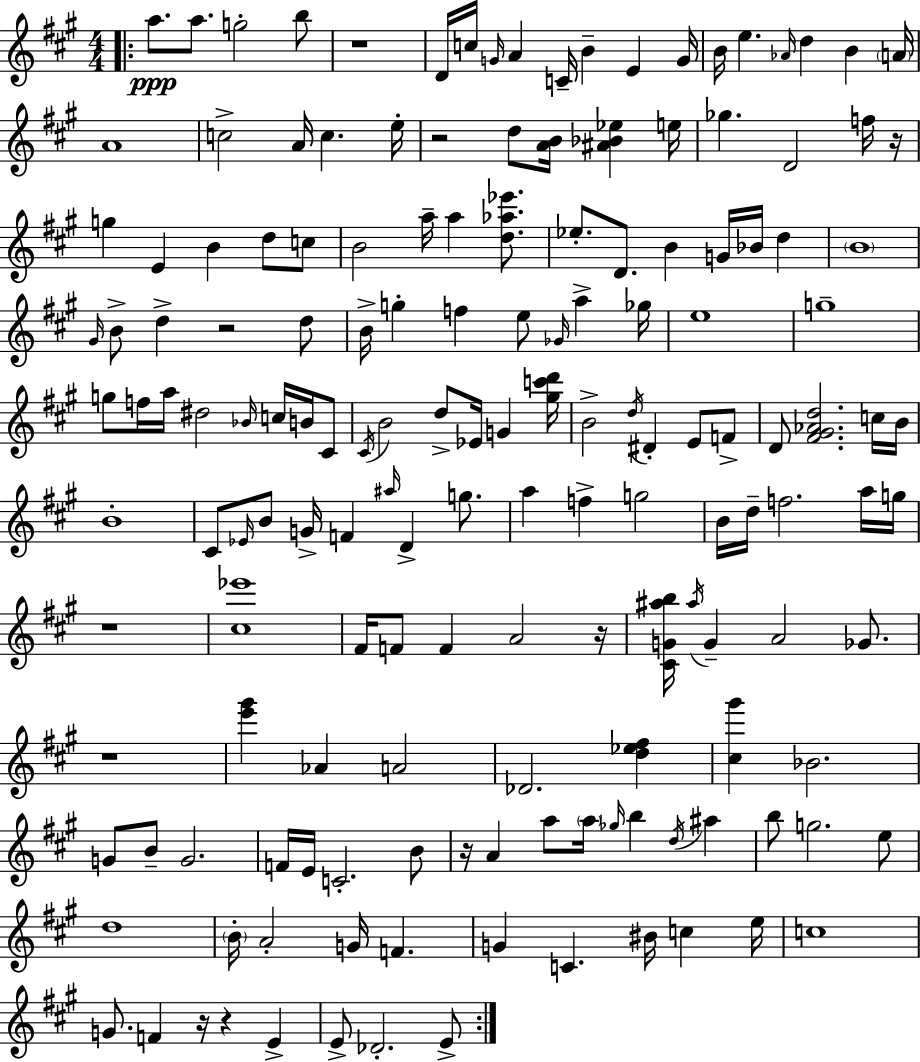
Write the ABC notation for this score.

X:1
T:
M:4/4
L:1/8
K:A
|: !ppp!a3/2 a3/2 .=g4 b | z8 | D/2 =c/2 {=G/2} A2 !tenuto!=C/2 !tenuto!B2 E2 =G/2 | B/2 e3 {_A/2} d2 B2 =A/2 |
A8 | !accent!=c4 A/2 =c3 .e/2 | z4 d [AB]/2 [^A_B_e]2 =e/2 | _g3 D4 =f/2 z/2 |
=g2 E2 B2 d =c | B4 !tenuto!a/2 a2 [d_a_e']3/2 | ._e3/2 D3/2 B2 =G/2 _B/2 d2 | B8 |
{G/2} !accent!B !accent!d2 z4 d | !accent!B/2 .=g2 =f2 e {_G/2} !accent!a2 _g/2 | e8 | !tenuto!=g8 |
=g =f/2 a/2 ^d4 {_B/2} =c/2 =B/2 ^C | {/C/2} B4 !accent!d _E/2 =G2 [^g=c'd']/2 | !accent!B4 {/d/2} .^D2 E !accent!=F | D [FG_Ad]6 =c/2 B/2 |
.B8 | C {_E/2} B !accent!=G/2 =F2 {^a/2} !accent!D2 =g3/2 | a2 !accent!=f2 =g4 | B/2 !tenuto!d/2 =f6 a/2 =g/2 |
z8 | [c_e']8 | F/2 =F =F2 A4 z/2 | [C=G^ab]/2 {/^a/2} !tenuto!=G2 =A4 _G3/2 |
z8 | [e'g']2 _A2 =A4 | _D6 [=d_ef]2 | [cg']2 _B6 |
=G !tenuto!B =G6 | =F/2 E/2 .=C6 B | z/2 A2 a a/2 {_g/2} b2 {/d/2} ^a2 | b =g6 e |
d8 | .B/2 .A4 =G/2 =F3 | =G2 =C3 ^B/2 =c2 e/2 | =c8 |
=G3/2 =F2 z/2 z2 !accent!E2 | !accent!E ._D6 !accent!E :|